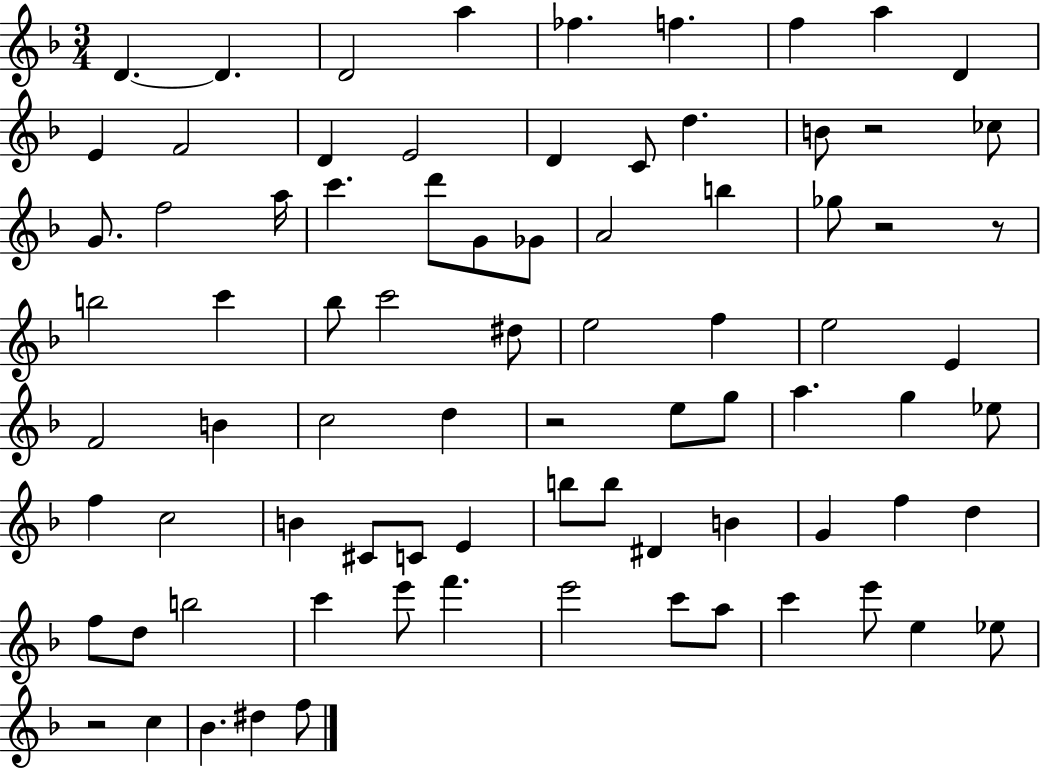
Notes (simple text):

D4/q. D4/q. D4/h A5/q Fb5/q. F5/q. F5/q A5/q D4/q E4/q F4/h D4/q E4/h D4/q C4/e D5/q. B4/e R/h Cb5/e G4/e. F5/h A5/s C6/q. D6/e G4/e Gb4/e A4/h B5/q Gb5/e R/h R/e B5/h C6/q Bb5/e C6/h D#5/e E5/h F5/q E5/h E4/q F4/h B4/q C5/h D5/q R/h E5/e G5/e A5/q. G5/q Eb5/e F5/q C5/h B4/q C#4/e C4/e E4/q B5/e B5/e D#4/q B4/q G4/q F5/q D5/q F5/e D5/e B5/h C6/q E6/e F6/q. E6/h C6/e A5/e C6/q E6/e E5/q Eb5/e R/h C5/q Bb4/q. D#5/q F5/e